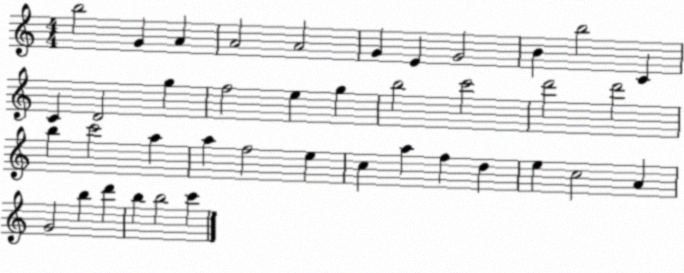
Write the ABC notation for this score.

X:1
T:
M:4/4
L:1/8
K:C
b4 G2 A2 | A4 A4 | G2 E2 G4 | B2 b4 C2 |
C2 D4 g2 | f4 e2 g2 | b4 c'4 | d'4 d'4 |
b2 c'4 a2 | a2 f4 e2 | c2 a2 f2 d2 | e2 c4 A2 |
G4 b2 d'2 | b2 b4 c'2 |]